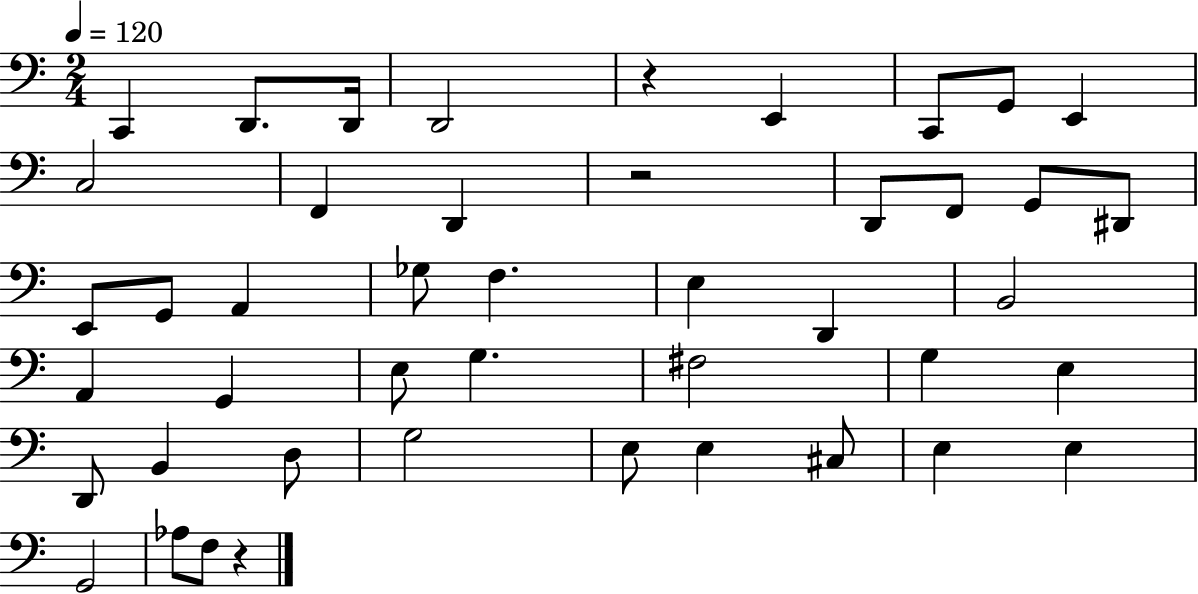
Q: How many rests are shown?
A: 3